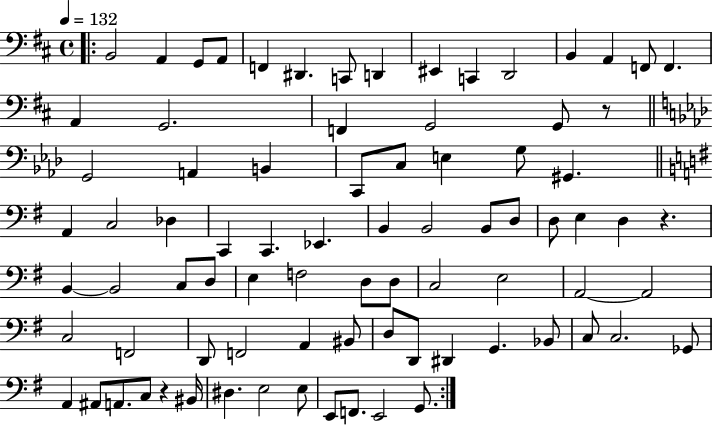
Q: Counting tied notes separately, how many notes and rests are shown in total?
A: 82